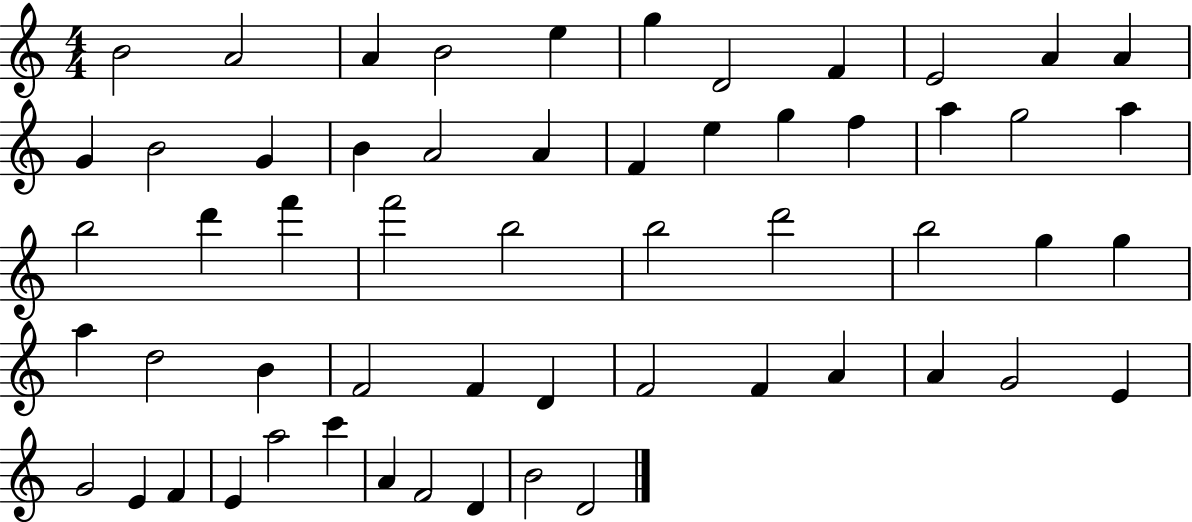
{
  \clef treble
  \numericTimeSignature
  \time 4/4
  \key c \major
  b'2 a'2 | a'4 b'2 e''4 | g''4 d'2 f'4 | e'2 a'4 a'4 | \break g'4 b'2 g'4 | b'4 a'2 a'4 | f'4 e''4 g''4 f''4 | a''4 g''2 a''4 | \break b''2 d'''4 f'''4 | f'''2 b''2 | b''2 d'''2 | b''2 g''4 g''4 | \break a''4 d''2 b'4 | f'2 f'4 d'4 | f'2 f'4 a'4 | a'4 g'2 e'4 | \break g'2 e'4 f'4 | e'4 a''2 c'''4 | a'4 f'2 d'4 | b'2 d'2 | \break \bar "|."
}